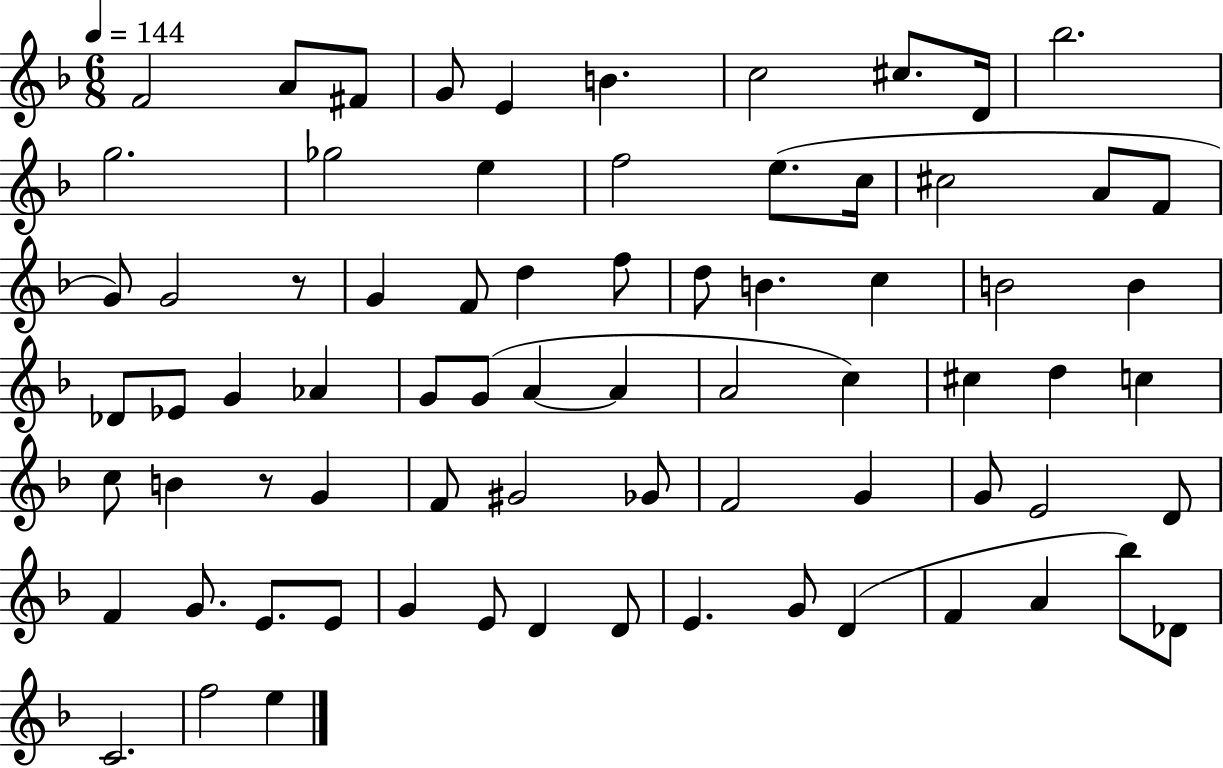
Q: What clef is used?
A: treble